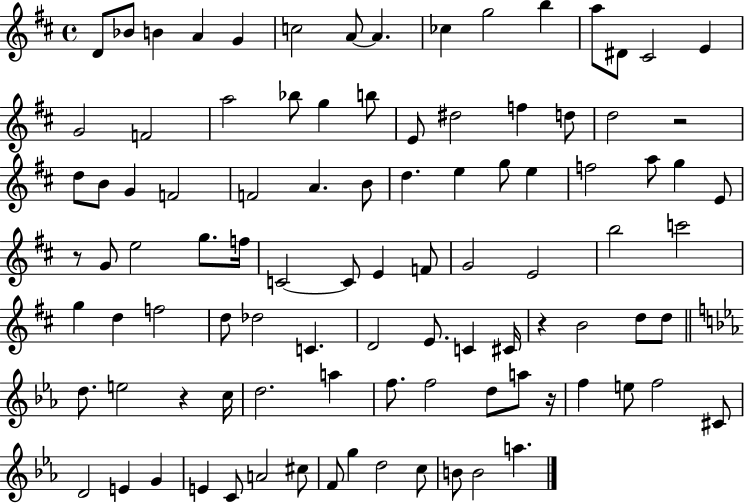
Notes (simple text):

D4/e Bb4/e B4/q A4/q G4/q C5/h A4/e A4/q. Cb5/q G5/h B5/q A5/e D#4/e C#4/h E4/q G4/h F4/h A5/h Bb5/e G5/q B5/e E4/e D#5/h F5/q D5/e D5/h R/h D5/e B4/e G4/q F4/h F4/h A4/q. B4/e D5/q. E5/q G5/e E5/q F5/h A5/e G5/q E4/e R/e G4/e E5/h G5/e. F5/s C4/h C4/e E4/q F4/e G4/h E4/h B5/h C6/h G5/q D5/q F5/h D5/e Db5/h C4/q. D4/h E4/e. C4/q C#4/s R/q B4/h D5/e D5/e D5/e. E5/h R/q C5/s D5/h. A5/q F5/e. F5/h D5/e A5/e R/s F5/q E5/e F5/h C#4/e D4/h E4/q G4/q E4/q C4/e A4/h C#5/e F4/e G5/q D5/h C5/e B4/e B4/h A5/q.